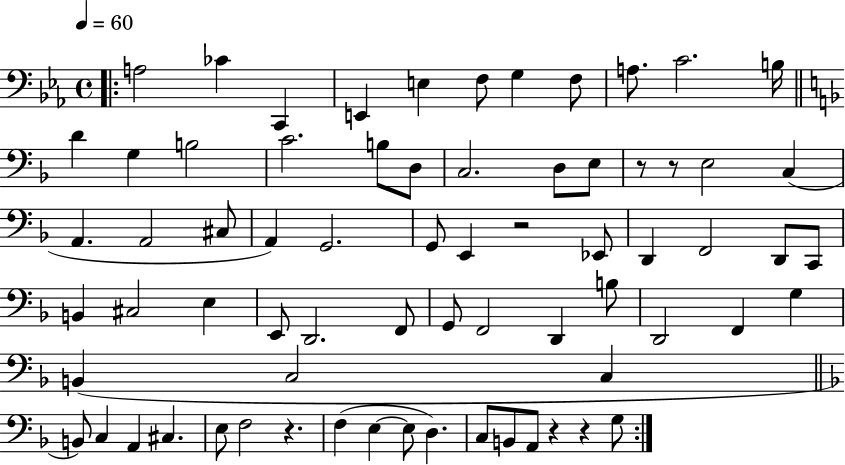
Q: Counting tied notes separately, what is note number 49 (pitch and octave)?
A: C3